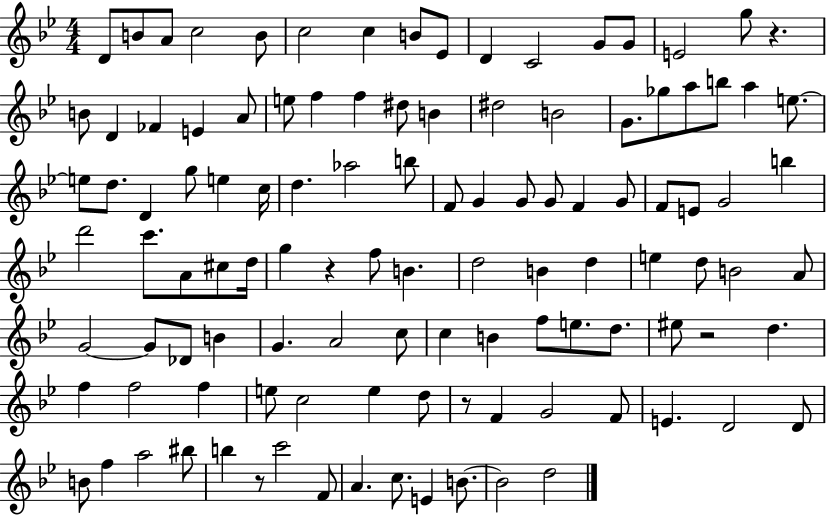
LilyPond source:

{
  \clef treble
  \numericTimeSignature
  \time 4/4
  \key bes \major
  d'8 b'8 a'8 c''2 b'8 | c''2 c''4 b'8 ees'8 | d'4 c'2 g'8 g'8 | e'2 g''8 r4. | \break b'8 d'4 fes'4 e'4 a'8 | e''8 f''4 f''4 dis''8 b'4 | dis''2 b'2 | g'8. ges''8 a''8 b''8 a''4 e''8.~ | \break e''8 d''8. d'4 g''8 e''4 c''16 | d''4. aes''2 b''8 | f'8 g'4 g'8 g'8 f'4 g'8 | f'8 e'8 g'2 b''4 | \break d'''2 c'''8. a'8 cis''8 d''16 | g''4 r4 f''8 b'4. | d''2 b'4 d''4 | e''4 d''8 b'2 a'8 | \break g'2~ g'8 des'8 b'4 | g'4. a'2 c''8 | c''4 b'4 f''8 e''8. d''8. | eis''8 r2 d''4. | \break f''4 f''2 f''4 | e''8 c''2 e''4 d''8 | r8 f'4 g'2 f'8 | e'4. d'2 d'8 | \break b'8 f''4 a''2 bis''8 | b''4 r8 c'''2 f'8 | a'4. c''8. e'4 b'8.~ | b'2 d''2 | \break \bar "|."
}